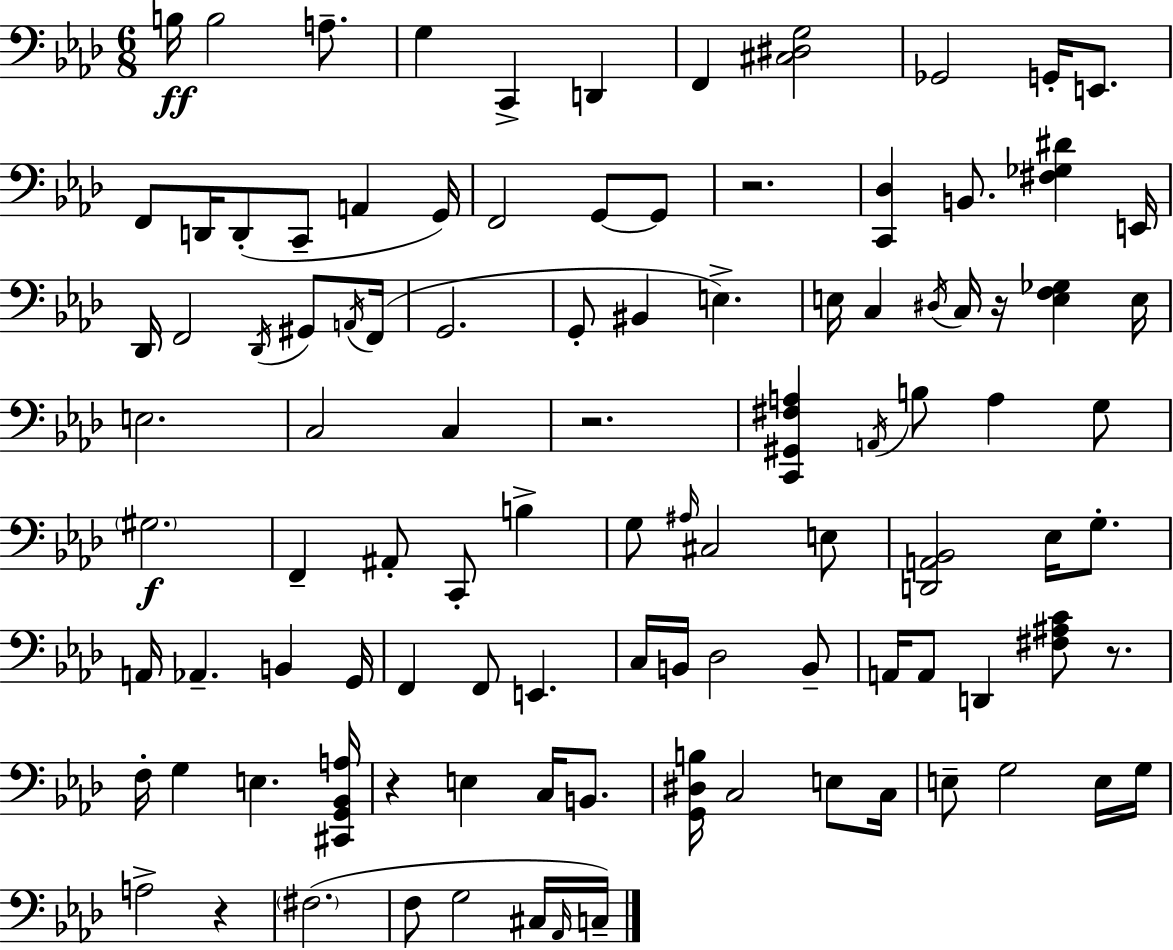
B3/s B3/h A3/e. G3/q C2/q D2/q F2/q [C#3,D#3,G3]/h Gb2/h G2/s E2/e. F2/e D2/s D2/e C2/e A2/q G2/s F2/h G2/e G2/e R/h. [C2,Db3]/q B2/e. [F#3,Gb3,D#4]/q E2/s Db2/s F2/h {Db2/s} G#2/e {A2/s} F2/s G2/h. G2/e B#2/q E3/q. E3/s C3/q {D#3/s} C3/s R/s [E3,F3,Gb3]/q E3/s E3/h. C3/h C3/q R/h. [C2,G#2,F#3,A3]/q {A2/s} B3/e A3/q G3/e G#3/h. F2/q A#2/e C2/e B3/q G3/e {A#3/s} C#3/h E3/e [D2,A2,Bb2]/h Eb3/s G3/e. A2/s Ab2/q. B2/q G2/s F2/q F2/e E2/q. C3/s B2/s Db3/h B2/e A2/s A2/e D2/q [F#3,A#3,C4]/e R/e. F3/s G3/q E3/q. [C#2,G2,Bb2,A3]/s R/q E3/q C3/s B2/e. [G2,D#3,B3]/s C3/h E3/e C3/s E3/e G3/h E3/s G3/s A3/h R/q F#3/h. F3/e G3/h C#3/s {Ab2/s} C3/s